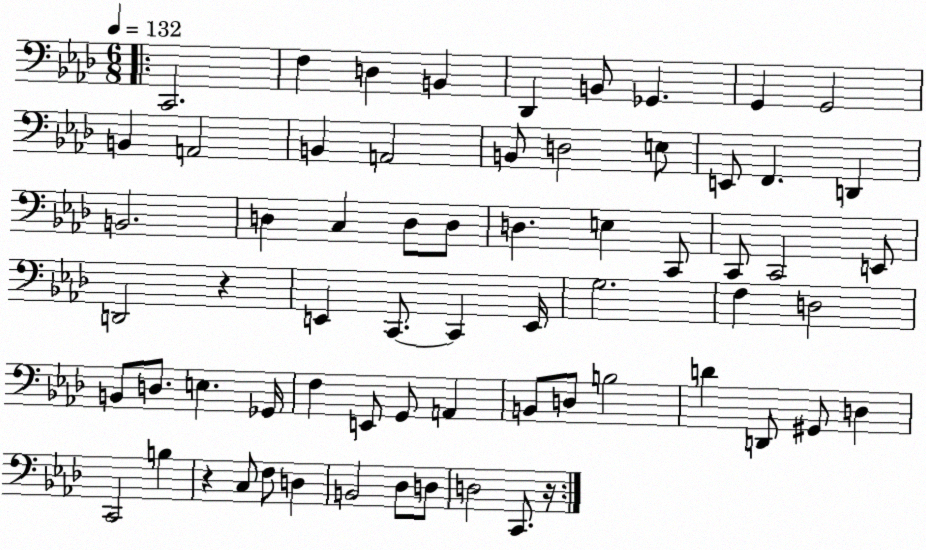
X:1
T:
M:6/8
L:1/8
Q:1/4=132
K:Ab clef=bass
|: C,,6 | F,2 =D,2 =B,,2 | D,,2 =B,, _G,,3 | G,,2 G,,4 |
=B,,2 =A,,4 | =B,,2 =A,,4 | =B,, =D,4 =E, | =E,, F,,3 =D,,2 |
=B,,6 | =D,2 C,2 =D, =D, | =D,3 =E,2 C,, | C,, C,,4 =E,, |
=D,,4 z2 | =E,,2 C,,3/2- C,,2 =E,,/2 | G,6 | F,2 =D,4 |
=B,, =D,3/2 =E,3 _G,,/2 | F,2 =E,, G,, =A,,2 | =B,, =D, =B,4 | =D2 =D,, ^G,, =D,2 |
C,,4 =B,2 | z2 C, F, =D,2 | =B,,4 D, =D, | =D,4 C,,3/2 z/2 :|